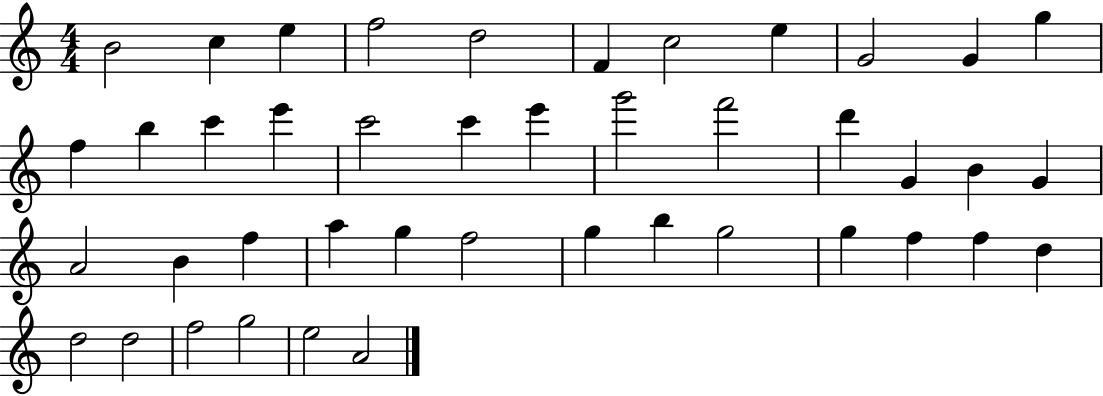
{
  \clef treble
  \numericTimeSignature
  \time 4/4
  \key c \major
  b'2 c''4 e''4 | f''2 d''2 | f'4 c''2 e''4 | g'2 g'4 g''4 | \break f''4 b''4 c'''4 e'''4 | c'''2 c'''4 e'''4 | g'''2 f'''2 | d'''4 g'4 b'4 g'4 | \break a'2 b'4 f''4 | a''4 g''4 f''2 | g''4 b''4 g''2 | g''4 f''4 f''4 d''4 | \break d''2 d''2 | f''2 g''2 | e''2 a'2 | \bar "|."
}